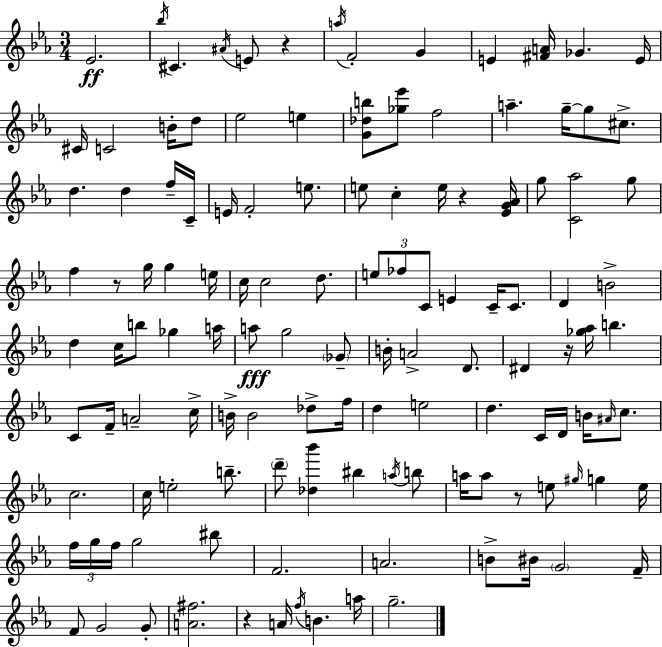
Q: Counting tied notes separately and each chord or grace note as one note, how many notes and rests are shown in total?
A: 125